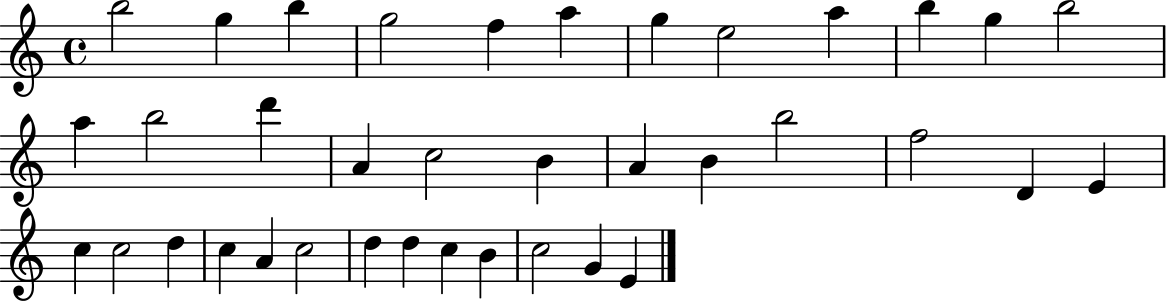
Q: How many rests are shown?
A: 0